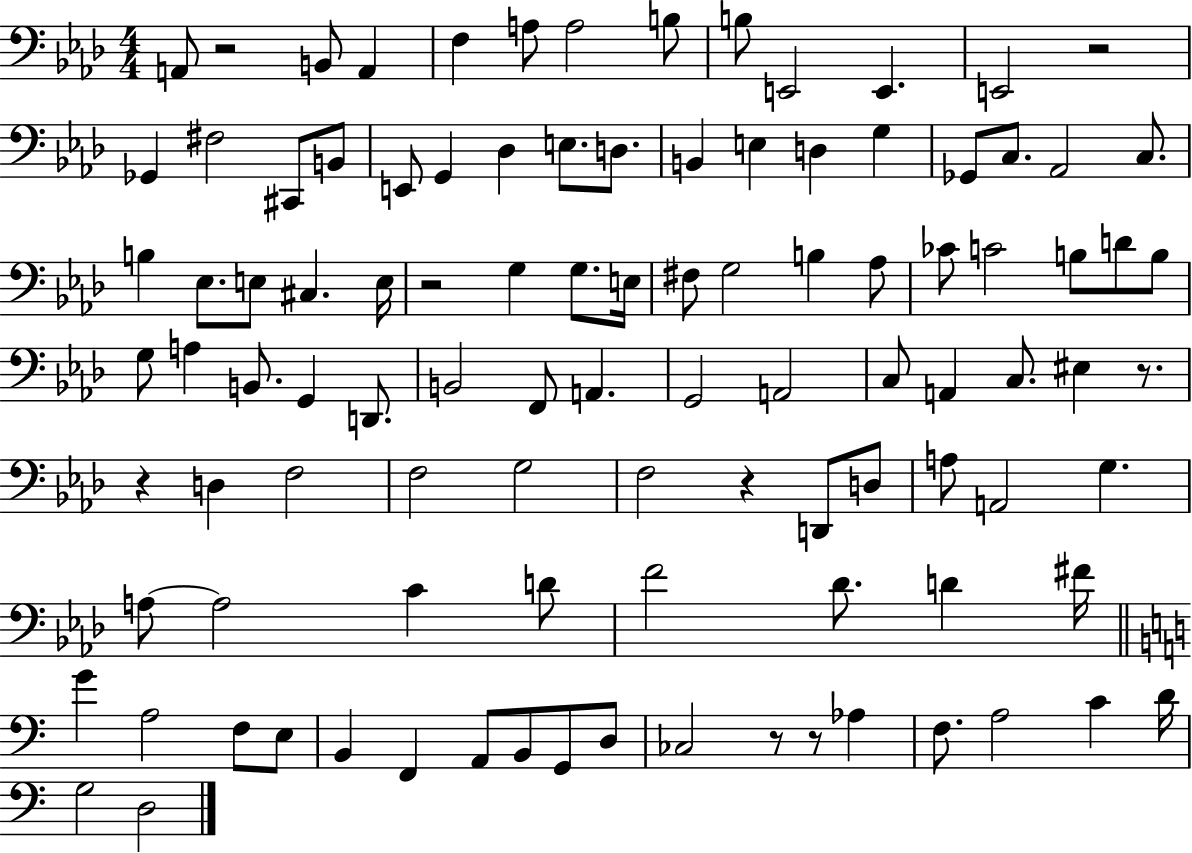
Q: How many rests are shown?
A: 8